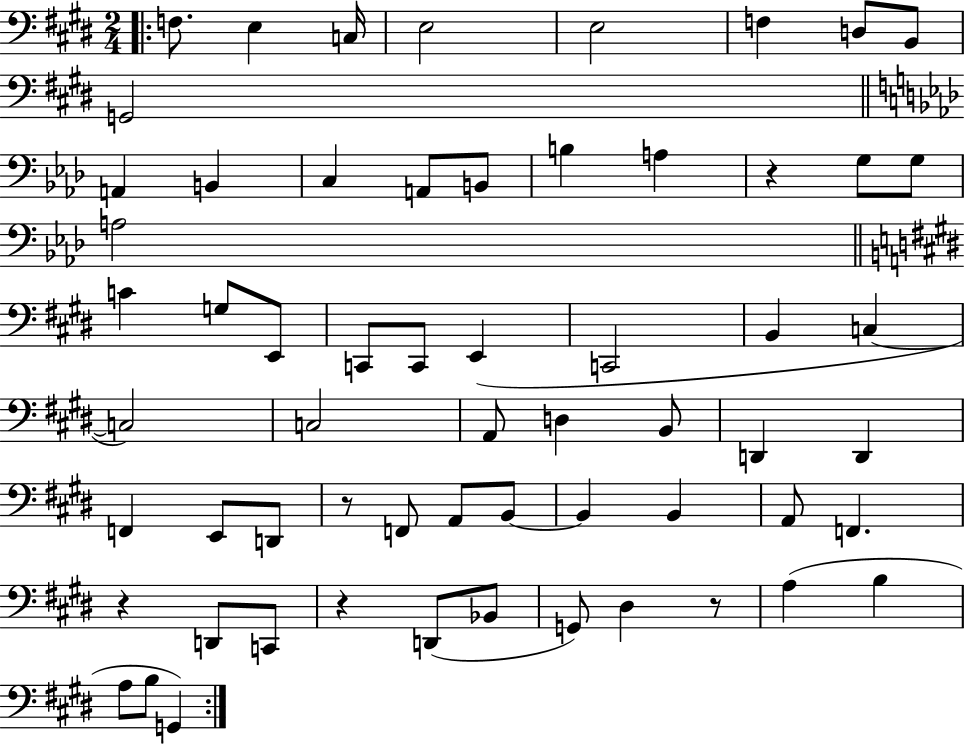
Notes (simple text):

F3/e. E3/q C3/s E3/h E3/h F3/q D3/e B2/e G2/h A2/q B2/q C3/q A2/e B2/e B3/q A3/q R/q G3/e G3/e A3/h C4/q G3/e E2/e C2/e C2/e E2/q C2/h B2/q C3/q C3/h C3/h A2/e D3/q B2/e D2/q D2/q F2/q E2/e D2/e R/e F2/e A2/e B2/e B2/q B2/q A2/e F2/q. R/q D2/e C2/e R/q D2/e Bb2/e G2/e D#3/q R/e A3/q B3/q A3/e B3/e G2/q